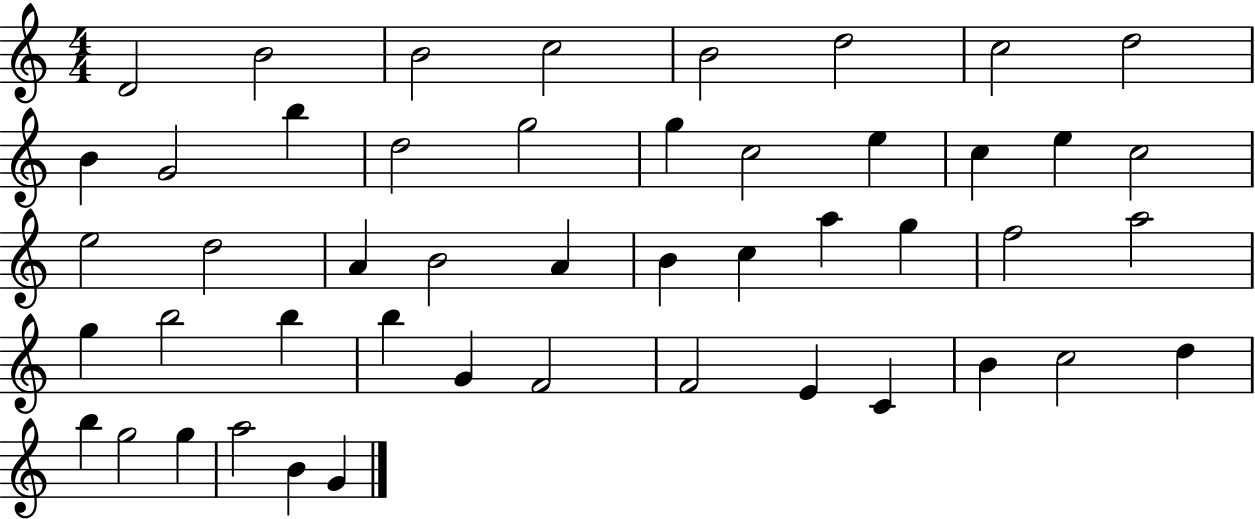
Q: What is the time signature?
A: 4/4